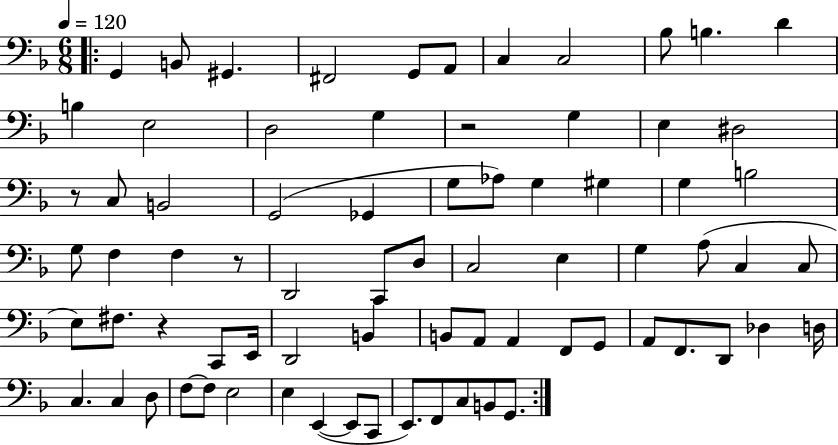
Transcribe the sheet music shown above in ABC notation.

X:1
T:
M:6/8
L:1/8
Q:1/4=120
K:F clef=bass
|: G,,2 =B,, ^G,,3 | ^F,,4 G,, A,, | C,2 C,4 | B, =B,3 D2 |
=B,2 E,4 | D,4 G,2 | z4 G,2 | E,2 ^D,4 |
z C, =B,,4 | (G,,4 _G,,2 | G, _A,) G,2 ^G,2 | G,2 =B,4 |
G, F,2 F,2 z | D,,4 C,, D, | C,4 E,2 | G,2 (A, C,2 C, |
E,) ^F,3/2 z2 C,, E,,/2 | D,,4 =B,,2 | =B,, A,, A,,2 F,, G,, | A,, F,,3/2 D,, _D,2 =D,/2 |
C,3 C,2 D, | F,- F, E,4 | E,2 (E,,2- E,, C,, | E,,3/2) F,, C, =B,, G,,3/2 :|